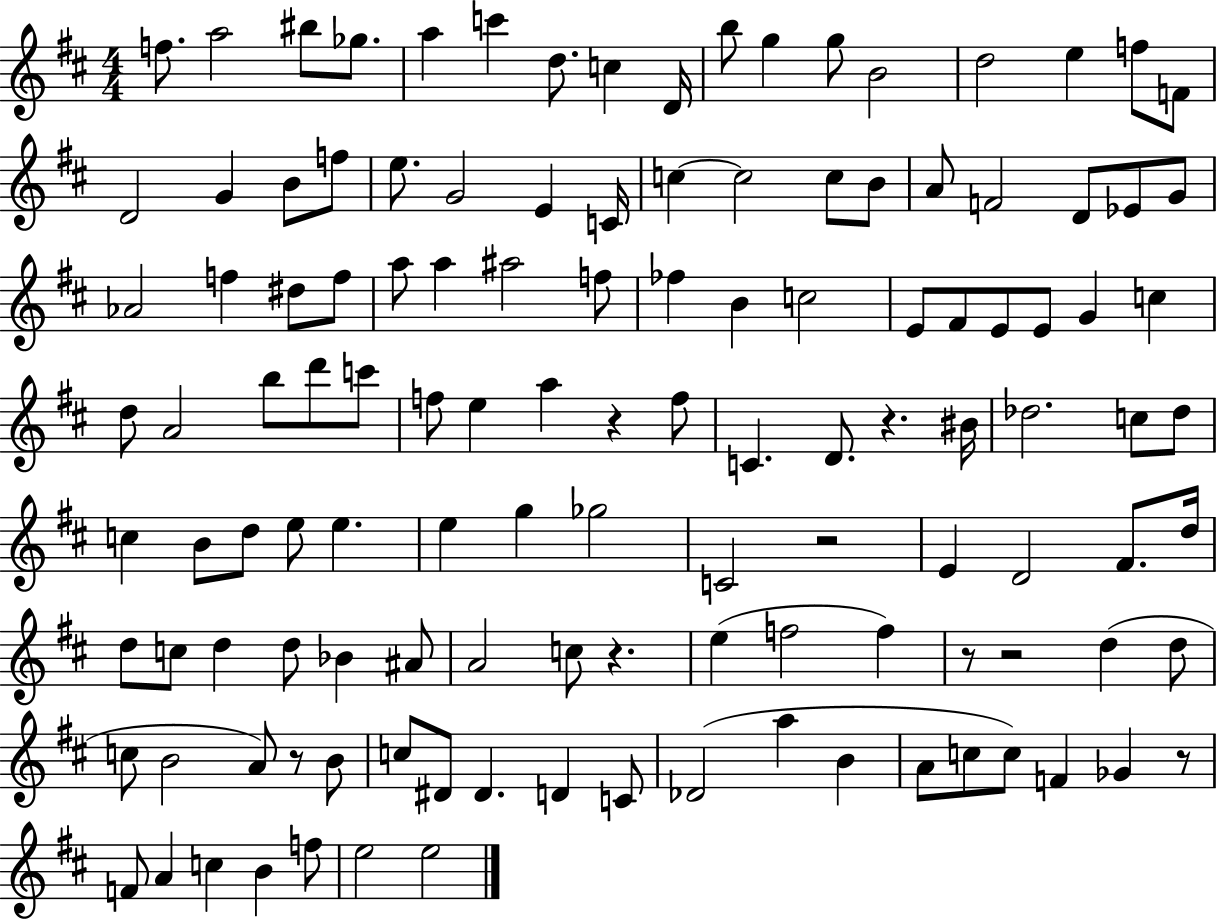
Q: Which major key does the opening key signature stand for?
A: D major